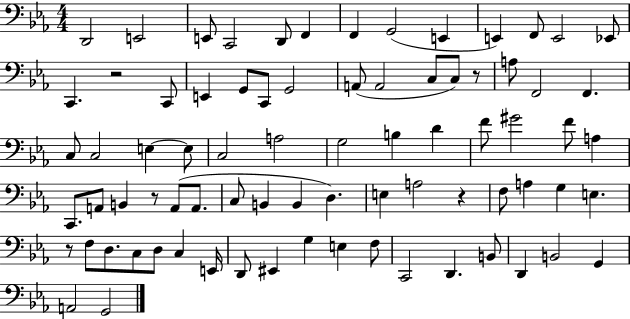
X:1
T:
M:4/4
L:1/8
K:Eb clef=bass
D,,4 =E,,4 | =E,, C,,4 D,, F,,2 | F,,2 (G,,4 =E,,2 | =E,,2) F,, =E,,4 _E,, |
C,,3 z4 C,, | =E,,2 G,, C,, G,,4 | (=A,, =A,,4 C, C,) z | =A, F,,4 F,,3 |
C, C,4 =E,2- =E, | C,4 =A,4 | G,4 =B,2 D2 | F ^G4 F =A,2 |
C,,3/2 =A,, =B,,2 z (=A,, =A,,3/2 | C, =B,,2 =B,,2 D,3) | =E,2 =A,4 z2 | F, =A,2 G,2 =E,3 |
z F, D,3/2 C, D, C,2 =E,,/2 | D,, ^E,,2 G,2 =E,2 F, | C,,4 D,,3 =B,, | D,,2 =B,,4 G,,2 |
=A,,4 G,,4 |]